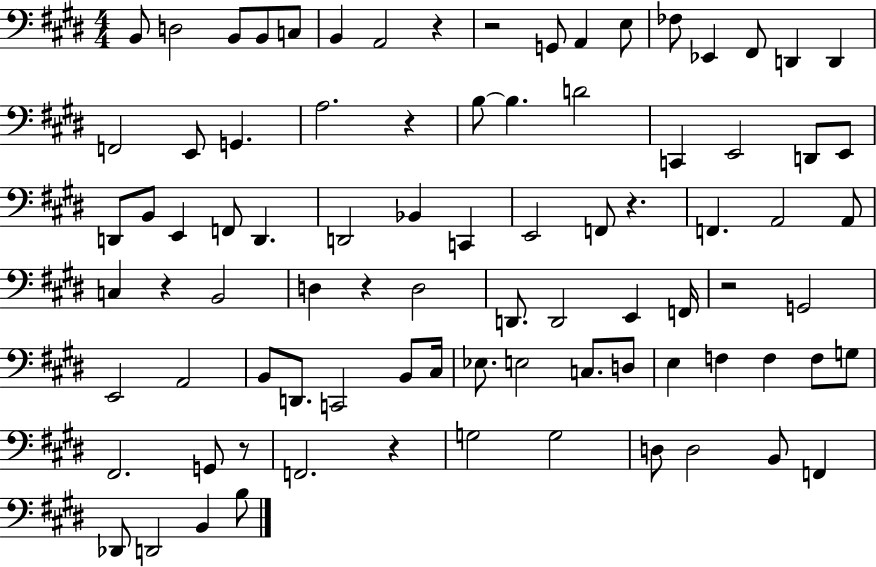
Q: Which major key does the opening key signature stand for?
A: E major